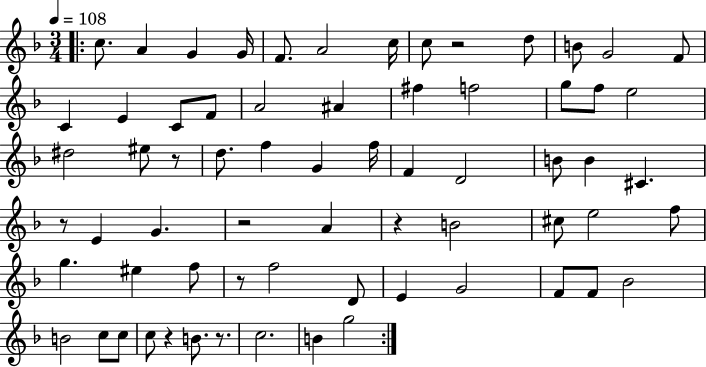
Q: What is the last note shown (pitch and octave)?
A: G5